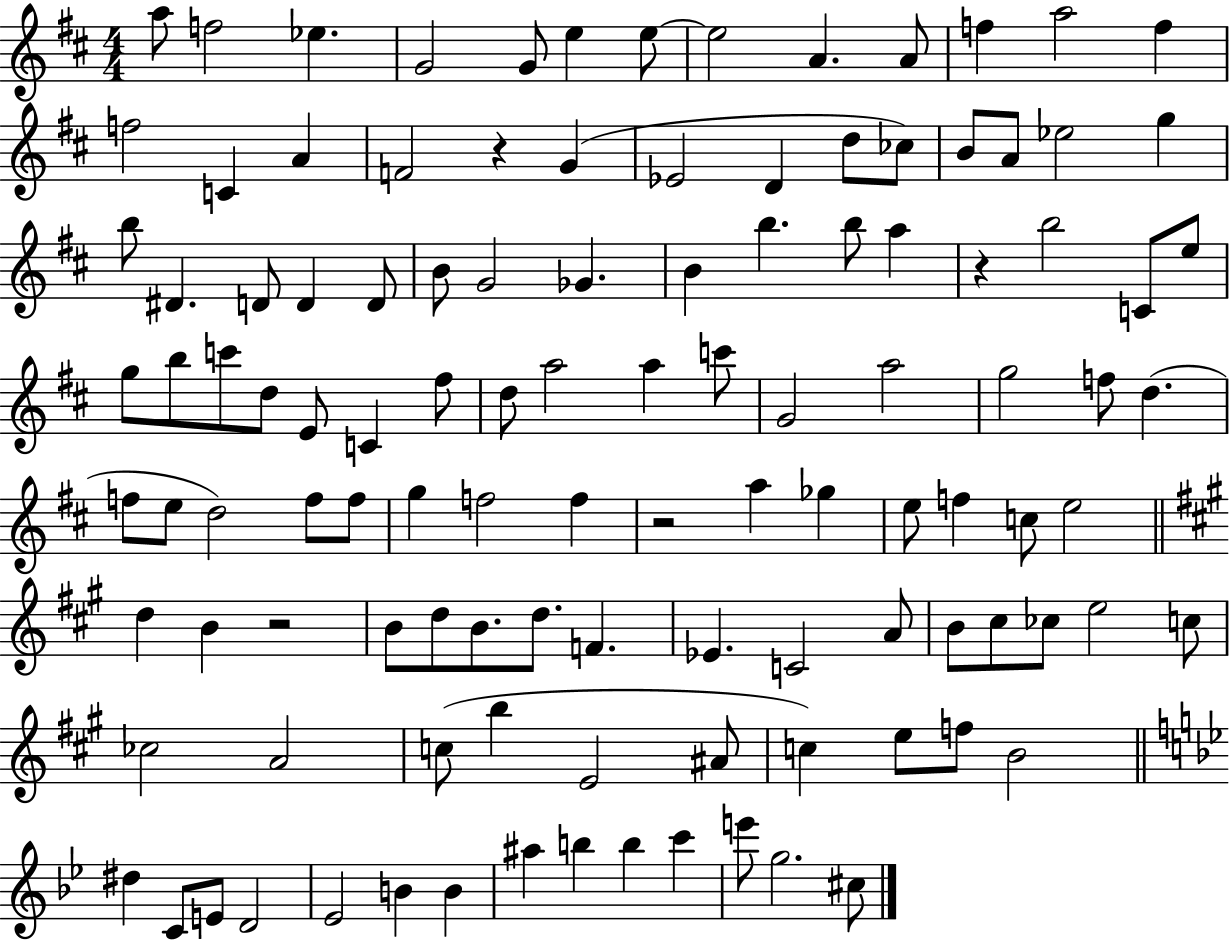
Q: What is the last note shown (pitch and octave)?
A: C#5